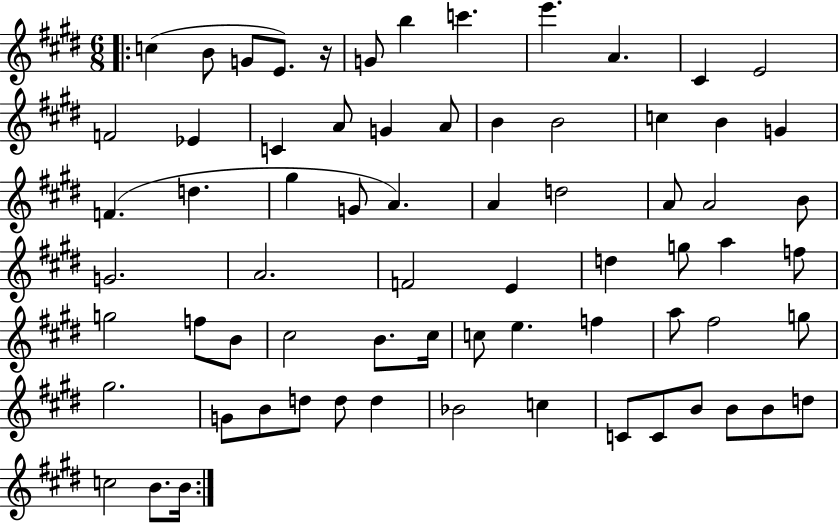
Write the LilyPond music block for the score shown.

{
  \clef treble
  \numericTimeSignature
  \time 6/8
  \key e \major
  \repeat volta 2 { \bar ".|:" c''4( b'8 g'8 e'8.) r16 | g'8 b''4 c'''4. | e'''4. a'4. | cis'4 e'2 | \break f'2 ees'4 | c'4 a'8 g'4 a'8 | b'4 b'2 | c''4 b'4 g'4 | \break f'4.( d''4. | gis''4 g'8 a'4.) | a'4 d''2 | a'8 a'2 b'8 | \break g'2. | a'2. | f'2 e'4 | d''4 g''8 a''4 f''8 | \break g''2 f''8 b'8 | cis''2 b'8. cis''16 | c''8 e''4. f''4 | a''8 fis''2 g''8 | \break gis''2. | g'8 b'8 d''8 d''8 d''4 | bes'2 c''4 | c'8 c'8 b'8 b'8 b'8 d''8 | \break c''2 b'8. b'16 | }
}